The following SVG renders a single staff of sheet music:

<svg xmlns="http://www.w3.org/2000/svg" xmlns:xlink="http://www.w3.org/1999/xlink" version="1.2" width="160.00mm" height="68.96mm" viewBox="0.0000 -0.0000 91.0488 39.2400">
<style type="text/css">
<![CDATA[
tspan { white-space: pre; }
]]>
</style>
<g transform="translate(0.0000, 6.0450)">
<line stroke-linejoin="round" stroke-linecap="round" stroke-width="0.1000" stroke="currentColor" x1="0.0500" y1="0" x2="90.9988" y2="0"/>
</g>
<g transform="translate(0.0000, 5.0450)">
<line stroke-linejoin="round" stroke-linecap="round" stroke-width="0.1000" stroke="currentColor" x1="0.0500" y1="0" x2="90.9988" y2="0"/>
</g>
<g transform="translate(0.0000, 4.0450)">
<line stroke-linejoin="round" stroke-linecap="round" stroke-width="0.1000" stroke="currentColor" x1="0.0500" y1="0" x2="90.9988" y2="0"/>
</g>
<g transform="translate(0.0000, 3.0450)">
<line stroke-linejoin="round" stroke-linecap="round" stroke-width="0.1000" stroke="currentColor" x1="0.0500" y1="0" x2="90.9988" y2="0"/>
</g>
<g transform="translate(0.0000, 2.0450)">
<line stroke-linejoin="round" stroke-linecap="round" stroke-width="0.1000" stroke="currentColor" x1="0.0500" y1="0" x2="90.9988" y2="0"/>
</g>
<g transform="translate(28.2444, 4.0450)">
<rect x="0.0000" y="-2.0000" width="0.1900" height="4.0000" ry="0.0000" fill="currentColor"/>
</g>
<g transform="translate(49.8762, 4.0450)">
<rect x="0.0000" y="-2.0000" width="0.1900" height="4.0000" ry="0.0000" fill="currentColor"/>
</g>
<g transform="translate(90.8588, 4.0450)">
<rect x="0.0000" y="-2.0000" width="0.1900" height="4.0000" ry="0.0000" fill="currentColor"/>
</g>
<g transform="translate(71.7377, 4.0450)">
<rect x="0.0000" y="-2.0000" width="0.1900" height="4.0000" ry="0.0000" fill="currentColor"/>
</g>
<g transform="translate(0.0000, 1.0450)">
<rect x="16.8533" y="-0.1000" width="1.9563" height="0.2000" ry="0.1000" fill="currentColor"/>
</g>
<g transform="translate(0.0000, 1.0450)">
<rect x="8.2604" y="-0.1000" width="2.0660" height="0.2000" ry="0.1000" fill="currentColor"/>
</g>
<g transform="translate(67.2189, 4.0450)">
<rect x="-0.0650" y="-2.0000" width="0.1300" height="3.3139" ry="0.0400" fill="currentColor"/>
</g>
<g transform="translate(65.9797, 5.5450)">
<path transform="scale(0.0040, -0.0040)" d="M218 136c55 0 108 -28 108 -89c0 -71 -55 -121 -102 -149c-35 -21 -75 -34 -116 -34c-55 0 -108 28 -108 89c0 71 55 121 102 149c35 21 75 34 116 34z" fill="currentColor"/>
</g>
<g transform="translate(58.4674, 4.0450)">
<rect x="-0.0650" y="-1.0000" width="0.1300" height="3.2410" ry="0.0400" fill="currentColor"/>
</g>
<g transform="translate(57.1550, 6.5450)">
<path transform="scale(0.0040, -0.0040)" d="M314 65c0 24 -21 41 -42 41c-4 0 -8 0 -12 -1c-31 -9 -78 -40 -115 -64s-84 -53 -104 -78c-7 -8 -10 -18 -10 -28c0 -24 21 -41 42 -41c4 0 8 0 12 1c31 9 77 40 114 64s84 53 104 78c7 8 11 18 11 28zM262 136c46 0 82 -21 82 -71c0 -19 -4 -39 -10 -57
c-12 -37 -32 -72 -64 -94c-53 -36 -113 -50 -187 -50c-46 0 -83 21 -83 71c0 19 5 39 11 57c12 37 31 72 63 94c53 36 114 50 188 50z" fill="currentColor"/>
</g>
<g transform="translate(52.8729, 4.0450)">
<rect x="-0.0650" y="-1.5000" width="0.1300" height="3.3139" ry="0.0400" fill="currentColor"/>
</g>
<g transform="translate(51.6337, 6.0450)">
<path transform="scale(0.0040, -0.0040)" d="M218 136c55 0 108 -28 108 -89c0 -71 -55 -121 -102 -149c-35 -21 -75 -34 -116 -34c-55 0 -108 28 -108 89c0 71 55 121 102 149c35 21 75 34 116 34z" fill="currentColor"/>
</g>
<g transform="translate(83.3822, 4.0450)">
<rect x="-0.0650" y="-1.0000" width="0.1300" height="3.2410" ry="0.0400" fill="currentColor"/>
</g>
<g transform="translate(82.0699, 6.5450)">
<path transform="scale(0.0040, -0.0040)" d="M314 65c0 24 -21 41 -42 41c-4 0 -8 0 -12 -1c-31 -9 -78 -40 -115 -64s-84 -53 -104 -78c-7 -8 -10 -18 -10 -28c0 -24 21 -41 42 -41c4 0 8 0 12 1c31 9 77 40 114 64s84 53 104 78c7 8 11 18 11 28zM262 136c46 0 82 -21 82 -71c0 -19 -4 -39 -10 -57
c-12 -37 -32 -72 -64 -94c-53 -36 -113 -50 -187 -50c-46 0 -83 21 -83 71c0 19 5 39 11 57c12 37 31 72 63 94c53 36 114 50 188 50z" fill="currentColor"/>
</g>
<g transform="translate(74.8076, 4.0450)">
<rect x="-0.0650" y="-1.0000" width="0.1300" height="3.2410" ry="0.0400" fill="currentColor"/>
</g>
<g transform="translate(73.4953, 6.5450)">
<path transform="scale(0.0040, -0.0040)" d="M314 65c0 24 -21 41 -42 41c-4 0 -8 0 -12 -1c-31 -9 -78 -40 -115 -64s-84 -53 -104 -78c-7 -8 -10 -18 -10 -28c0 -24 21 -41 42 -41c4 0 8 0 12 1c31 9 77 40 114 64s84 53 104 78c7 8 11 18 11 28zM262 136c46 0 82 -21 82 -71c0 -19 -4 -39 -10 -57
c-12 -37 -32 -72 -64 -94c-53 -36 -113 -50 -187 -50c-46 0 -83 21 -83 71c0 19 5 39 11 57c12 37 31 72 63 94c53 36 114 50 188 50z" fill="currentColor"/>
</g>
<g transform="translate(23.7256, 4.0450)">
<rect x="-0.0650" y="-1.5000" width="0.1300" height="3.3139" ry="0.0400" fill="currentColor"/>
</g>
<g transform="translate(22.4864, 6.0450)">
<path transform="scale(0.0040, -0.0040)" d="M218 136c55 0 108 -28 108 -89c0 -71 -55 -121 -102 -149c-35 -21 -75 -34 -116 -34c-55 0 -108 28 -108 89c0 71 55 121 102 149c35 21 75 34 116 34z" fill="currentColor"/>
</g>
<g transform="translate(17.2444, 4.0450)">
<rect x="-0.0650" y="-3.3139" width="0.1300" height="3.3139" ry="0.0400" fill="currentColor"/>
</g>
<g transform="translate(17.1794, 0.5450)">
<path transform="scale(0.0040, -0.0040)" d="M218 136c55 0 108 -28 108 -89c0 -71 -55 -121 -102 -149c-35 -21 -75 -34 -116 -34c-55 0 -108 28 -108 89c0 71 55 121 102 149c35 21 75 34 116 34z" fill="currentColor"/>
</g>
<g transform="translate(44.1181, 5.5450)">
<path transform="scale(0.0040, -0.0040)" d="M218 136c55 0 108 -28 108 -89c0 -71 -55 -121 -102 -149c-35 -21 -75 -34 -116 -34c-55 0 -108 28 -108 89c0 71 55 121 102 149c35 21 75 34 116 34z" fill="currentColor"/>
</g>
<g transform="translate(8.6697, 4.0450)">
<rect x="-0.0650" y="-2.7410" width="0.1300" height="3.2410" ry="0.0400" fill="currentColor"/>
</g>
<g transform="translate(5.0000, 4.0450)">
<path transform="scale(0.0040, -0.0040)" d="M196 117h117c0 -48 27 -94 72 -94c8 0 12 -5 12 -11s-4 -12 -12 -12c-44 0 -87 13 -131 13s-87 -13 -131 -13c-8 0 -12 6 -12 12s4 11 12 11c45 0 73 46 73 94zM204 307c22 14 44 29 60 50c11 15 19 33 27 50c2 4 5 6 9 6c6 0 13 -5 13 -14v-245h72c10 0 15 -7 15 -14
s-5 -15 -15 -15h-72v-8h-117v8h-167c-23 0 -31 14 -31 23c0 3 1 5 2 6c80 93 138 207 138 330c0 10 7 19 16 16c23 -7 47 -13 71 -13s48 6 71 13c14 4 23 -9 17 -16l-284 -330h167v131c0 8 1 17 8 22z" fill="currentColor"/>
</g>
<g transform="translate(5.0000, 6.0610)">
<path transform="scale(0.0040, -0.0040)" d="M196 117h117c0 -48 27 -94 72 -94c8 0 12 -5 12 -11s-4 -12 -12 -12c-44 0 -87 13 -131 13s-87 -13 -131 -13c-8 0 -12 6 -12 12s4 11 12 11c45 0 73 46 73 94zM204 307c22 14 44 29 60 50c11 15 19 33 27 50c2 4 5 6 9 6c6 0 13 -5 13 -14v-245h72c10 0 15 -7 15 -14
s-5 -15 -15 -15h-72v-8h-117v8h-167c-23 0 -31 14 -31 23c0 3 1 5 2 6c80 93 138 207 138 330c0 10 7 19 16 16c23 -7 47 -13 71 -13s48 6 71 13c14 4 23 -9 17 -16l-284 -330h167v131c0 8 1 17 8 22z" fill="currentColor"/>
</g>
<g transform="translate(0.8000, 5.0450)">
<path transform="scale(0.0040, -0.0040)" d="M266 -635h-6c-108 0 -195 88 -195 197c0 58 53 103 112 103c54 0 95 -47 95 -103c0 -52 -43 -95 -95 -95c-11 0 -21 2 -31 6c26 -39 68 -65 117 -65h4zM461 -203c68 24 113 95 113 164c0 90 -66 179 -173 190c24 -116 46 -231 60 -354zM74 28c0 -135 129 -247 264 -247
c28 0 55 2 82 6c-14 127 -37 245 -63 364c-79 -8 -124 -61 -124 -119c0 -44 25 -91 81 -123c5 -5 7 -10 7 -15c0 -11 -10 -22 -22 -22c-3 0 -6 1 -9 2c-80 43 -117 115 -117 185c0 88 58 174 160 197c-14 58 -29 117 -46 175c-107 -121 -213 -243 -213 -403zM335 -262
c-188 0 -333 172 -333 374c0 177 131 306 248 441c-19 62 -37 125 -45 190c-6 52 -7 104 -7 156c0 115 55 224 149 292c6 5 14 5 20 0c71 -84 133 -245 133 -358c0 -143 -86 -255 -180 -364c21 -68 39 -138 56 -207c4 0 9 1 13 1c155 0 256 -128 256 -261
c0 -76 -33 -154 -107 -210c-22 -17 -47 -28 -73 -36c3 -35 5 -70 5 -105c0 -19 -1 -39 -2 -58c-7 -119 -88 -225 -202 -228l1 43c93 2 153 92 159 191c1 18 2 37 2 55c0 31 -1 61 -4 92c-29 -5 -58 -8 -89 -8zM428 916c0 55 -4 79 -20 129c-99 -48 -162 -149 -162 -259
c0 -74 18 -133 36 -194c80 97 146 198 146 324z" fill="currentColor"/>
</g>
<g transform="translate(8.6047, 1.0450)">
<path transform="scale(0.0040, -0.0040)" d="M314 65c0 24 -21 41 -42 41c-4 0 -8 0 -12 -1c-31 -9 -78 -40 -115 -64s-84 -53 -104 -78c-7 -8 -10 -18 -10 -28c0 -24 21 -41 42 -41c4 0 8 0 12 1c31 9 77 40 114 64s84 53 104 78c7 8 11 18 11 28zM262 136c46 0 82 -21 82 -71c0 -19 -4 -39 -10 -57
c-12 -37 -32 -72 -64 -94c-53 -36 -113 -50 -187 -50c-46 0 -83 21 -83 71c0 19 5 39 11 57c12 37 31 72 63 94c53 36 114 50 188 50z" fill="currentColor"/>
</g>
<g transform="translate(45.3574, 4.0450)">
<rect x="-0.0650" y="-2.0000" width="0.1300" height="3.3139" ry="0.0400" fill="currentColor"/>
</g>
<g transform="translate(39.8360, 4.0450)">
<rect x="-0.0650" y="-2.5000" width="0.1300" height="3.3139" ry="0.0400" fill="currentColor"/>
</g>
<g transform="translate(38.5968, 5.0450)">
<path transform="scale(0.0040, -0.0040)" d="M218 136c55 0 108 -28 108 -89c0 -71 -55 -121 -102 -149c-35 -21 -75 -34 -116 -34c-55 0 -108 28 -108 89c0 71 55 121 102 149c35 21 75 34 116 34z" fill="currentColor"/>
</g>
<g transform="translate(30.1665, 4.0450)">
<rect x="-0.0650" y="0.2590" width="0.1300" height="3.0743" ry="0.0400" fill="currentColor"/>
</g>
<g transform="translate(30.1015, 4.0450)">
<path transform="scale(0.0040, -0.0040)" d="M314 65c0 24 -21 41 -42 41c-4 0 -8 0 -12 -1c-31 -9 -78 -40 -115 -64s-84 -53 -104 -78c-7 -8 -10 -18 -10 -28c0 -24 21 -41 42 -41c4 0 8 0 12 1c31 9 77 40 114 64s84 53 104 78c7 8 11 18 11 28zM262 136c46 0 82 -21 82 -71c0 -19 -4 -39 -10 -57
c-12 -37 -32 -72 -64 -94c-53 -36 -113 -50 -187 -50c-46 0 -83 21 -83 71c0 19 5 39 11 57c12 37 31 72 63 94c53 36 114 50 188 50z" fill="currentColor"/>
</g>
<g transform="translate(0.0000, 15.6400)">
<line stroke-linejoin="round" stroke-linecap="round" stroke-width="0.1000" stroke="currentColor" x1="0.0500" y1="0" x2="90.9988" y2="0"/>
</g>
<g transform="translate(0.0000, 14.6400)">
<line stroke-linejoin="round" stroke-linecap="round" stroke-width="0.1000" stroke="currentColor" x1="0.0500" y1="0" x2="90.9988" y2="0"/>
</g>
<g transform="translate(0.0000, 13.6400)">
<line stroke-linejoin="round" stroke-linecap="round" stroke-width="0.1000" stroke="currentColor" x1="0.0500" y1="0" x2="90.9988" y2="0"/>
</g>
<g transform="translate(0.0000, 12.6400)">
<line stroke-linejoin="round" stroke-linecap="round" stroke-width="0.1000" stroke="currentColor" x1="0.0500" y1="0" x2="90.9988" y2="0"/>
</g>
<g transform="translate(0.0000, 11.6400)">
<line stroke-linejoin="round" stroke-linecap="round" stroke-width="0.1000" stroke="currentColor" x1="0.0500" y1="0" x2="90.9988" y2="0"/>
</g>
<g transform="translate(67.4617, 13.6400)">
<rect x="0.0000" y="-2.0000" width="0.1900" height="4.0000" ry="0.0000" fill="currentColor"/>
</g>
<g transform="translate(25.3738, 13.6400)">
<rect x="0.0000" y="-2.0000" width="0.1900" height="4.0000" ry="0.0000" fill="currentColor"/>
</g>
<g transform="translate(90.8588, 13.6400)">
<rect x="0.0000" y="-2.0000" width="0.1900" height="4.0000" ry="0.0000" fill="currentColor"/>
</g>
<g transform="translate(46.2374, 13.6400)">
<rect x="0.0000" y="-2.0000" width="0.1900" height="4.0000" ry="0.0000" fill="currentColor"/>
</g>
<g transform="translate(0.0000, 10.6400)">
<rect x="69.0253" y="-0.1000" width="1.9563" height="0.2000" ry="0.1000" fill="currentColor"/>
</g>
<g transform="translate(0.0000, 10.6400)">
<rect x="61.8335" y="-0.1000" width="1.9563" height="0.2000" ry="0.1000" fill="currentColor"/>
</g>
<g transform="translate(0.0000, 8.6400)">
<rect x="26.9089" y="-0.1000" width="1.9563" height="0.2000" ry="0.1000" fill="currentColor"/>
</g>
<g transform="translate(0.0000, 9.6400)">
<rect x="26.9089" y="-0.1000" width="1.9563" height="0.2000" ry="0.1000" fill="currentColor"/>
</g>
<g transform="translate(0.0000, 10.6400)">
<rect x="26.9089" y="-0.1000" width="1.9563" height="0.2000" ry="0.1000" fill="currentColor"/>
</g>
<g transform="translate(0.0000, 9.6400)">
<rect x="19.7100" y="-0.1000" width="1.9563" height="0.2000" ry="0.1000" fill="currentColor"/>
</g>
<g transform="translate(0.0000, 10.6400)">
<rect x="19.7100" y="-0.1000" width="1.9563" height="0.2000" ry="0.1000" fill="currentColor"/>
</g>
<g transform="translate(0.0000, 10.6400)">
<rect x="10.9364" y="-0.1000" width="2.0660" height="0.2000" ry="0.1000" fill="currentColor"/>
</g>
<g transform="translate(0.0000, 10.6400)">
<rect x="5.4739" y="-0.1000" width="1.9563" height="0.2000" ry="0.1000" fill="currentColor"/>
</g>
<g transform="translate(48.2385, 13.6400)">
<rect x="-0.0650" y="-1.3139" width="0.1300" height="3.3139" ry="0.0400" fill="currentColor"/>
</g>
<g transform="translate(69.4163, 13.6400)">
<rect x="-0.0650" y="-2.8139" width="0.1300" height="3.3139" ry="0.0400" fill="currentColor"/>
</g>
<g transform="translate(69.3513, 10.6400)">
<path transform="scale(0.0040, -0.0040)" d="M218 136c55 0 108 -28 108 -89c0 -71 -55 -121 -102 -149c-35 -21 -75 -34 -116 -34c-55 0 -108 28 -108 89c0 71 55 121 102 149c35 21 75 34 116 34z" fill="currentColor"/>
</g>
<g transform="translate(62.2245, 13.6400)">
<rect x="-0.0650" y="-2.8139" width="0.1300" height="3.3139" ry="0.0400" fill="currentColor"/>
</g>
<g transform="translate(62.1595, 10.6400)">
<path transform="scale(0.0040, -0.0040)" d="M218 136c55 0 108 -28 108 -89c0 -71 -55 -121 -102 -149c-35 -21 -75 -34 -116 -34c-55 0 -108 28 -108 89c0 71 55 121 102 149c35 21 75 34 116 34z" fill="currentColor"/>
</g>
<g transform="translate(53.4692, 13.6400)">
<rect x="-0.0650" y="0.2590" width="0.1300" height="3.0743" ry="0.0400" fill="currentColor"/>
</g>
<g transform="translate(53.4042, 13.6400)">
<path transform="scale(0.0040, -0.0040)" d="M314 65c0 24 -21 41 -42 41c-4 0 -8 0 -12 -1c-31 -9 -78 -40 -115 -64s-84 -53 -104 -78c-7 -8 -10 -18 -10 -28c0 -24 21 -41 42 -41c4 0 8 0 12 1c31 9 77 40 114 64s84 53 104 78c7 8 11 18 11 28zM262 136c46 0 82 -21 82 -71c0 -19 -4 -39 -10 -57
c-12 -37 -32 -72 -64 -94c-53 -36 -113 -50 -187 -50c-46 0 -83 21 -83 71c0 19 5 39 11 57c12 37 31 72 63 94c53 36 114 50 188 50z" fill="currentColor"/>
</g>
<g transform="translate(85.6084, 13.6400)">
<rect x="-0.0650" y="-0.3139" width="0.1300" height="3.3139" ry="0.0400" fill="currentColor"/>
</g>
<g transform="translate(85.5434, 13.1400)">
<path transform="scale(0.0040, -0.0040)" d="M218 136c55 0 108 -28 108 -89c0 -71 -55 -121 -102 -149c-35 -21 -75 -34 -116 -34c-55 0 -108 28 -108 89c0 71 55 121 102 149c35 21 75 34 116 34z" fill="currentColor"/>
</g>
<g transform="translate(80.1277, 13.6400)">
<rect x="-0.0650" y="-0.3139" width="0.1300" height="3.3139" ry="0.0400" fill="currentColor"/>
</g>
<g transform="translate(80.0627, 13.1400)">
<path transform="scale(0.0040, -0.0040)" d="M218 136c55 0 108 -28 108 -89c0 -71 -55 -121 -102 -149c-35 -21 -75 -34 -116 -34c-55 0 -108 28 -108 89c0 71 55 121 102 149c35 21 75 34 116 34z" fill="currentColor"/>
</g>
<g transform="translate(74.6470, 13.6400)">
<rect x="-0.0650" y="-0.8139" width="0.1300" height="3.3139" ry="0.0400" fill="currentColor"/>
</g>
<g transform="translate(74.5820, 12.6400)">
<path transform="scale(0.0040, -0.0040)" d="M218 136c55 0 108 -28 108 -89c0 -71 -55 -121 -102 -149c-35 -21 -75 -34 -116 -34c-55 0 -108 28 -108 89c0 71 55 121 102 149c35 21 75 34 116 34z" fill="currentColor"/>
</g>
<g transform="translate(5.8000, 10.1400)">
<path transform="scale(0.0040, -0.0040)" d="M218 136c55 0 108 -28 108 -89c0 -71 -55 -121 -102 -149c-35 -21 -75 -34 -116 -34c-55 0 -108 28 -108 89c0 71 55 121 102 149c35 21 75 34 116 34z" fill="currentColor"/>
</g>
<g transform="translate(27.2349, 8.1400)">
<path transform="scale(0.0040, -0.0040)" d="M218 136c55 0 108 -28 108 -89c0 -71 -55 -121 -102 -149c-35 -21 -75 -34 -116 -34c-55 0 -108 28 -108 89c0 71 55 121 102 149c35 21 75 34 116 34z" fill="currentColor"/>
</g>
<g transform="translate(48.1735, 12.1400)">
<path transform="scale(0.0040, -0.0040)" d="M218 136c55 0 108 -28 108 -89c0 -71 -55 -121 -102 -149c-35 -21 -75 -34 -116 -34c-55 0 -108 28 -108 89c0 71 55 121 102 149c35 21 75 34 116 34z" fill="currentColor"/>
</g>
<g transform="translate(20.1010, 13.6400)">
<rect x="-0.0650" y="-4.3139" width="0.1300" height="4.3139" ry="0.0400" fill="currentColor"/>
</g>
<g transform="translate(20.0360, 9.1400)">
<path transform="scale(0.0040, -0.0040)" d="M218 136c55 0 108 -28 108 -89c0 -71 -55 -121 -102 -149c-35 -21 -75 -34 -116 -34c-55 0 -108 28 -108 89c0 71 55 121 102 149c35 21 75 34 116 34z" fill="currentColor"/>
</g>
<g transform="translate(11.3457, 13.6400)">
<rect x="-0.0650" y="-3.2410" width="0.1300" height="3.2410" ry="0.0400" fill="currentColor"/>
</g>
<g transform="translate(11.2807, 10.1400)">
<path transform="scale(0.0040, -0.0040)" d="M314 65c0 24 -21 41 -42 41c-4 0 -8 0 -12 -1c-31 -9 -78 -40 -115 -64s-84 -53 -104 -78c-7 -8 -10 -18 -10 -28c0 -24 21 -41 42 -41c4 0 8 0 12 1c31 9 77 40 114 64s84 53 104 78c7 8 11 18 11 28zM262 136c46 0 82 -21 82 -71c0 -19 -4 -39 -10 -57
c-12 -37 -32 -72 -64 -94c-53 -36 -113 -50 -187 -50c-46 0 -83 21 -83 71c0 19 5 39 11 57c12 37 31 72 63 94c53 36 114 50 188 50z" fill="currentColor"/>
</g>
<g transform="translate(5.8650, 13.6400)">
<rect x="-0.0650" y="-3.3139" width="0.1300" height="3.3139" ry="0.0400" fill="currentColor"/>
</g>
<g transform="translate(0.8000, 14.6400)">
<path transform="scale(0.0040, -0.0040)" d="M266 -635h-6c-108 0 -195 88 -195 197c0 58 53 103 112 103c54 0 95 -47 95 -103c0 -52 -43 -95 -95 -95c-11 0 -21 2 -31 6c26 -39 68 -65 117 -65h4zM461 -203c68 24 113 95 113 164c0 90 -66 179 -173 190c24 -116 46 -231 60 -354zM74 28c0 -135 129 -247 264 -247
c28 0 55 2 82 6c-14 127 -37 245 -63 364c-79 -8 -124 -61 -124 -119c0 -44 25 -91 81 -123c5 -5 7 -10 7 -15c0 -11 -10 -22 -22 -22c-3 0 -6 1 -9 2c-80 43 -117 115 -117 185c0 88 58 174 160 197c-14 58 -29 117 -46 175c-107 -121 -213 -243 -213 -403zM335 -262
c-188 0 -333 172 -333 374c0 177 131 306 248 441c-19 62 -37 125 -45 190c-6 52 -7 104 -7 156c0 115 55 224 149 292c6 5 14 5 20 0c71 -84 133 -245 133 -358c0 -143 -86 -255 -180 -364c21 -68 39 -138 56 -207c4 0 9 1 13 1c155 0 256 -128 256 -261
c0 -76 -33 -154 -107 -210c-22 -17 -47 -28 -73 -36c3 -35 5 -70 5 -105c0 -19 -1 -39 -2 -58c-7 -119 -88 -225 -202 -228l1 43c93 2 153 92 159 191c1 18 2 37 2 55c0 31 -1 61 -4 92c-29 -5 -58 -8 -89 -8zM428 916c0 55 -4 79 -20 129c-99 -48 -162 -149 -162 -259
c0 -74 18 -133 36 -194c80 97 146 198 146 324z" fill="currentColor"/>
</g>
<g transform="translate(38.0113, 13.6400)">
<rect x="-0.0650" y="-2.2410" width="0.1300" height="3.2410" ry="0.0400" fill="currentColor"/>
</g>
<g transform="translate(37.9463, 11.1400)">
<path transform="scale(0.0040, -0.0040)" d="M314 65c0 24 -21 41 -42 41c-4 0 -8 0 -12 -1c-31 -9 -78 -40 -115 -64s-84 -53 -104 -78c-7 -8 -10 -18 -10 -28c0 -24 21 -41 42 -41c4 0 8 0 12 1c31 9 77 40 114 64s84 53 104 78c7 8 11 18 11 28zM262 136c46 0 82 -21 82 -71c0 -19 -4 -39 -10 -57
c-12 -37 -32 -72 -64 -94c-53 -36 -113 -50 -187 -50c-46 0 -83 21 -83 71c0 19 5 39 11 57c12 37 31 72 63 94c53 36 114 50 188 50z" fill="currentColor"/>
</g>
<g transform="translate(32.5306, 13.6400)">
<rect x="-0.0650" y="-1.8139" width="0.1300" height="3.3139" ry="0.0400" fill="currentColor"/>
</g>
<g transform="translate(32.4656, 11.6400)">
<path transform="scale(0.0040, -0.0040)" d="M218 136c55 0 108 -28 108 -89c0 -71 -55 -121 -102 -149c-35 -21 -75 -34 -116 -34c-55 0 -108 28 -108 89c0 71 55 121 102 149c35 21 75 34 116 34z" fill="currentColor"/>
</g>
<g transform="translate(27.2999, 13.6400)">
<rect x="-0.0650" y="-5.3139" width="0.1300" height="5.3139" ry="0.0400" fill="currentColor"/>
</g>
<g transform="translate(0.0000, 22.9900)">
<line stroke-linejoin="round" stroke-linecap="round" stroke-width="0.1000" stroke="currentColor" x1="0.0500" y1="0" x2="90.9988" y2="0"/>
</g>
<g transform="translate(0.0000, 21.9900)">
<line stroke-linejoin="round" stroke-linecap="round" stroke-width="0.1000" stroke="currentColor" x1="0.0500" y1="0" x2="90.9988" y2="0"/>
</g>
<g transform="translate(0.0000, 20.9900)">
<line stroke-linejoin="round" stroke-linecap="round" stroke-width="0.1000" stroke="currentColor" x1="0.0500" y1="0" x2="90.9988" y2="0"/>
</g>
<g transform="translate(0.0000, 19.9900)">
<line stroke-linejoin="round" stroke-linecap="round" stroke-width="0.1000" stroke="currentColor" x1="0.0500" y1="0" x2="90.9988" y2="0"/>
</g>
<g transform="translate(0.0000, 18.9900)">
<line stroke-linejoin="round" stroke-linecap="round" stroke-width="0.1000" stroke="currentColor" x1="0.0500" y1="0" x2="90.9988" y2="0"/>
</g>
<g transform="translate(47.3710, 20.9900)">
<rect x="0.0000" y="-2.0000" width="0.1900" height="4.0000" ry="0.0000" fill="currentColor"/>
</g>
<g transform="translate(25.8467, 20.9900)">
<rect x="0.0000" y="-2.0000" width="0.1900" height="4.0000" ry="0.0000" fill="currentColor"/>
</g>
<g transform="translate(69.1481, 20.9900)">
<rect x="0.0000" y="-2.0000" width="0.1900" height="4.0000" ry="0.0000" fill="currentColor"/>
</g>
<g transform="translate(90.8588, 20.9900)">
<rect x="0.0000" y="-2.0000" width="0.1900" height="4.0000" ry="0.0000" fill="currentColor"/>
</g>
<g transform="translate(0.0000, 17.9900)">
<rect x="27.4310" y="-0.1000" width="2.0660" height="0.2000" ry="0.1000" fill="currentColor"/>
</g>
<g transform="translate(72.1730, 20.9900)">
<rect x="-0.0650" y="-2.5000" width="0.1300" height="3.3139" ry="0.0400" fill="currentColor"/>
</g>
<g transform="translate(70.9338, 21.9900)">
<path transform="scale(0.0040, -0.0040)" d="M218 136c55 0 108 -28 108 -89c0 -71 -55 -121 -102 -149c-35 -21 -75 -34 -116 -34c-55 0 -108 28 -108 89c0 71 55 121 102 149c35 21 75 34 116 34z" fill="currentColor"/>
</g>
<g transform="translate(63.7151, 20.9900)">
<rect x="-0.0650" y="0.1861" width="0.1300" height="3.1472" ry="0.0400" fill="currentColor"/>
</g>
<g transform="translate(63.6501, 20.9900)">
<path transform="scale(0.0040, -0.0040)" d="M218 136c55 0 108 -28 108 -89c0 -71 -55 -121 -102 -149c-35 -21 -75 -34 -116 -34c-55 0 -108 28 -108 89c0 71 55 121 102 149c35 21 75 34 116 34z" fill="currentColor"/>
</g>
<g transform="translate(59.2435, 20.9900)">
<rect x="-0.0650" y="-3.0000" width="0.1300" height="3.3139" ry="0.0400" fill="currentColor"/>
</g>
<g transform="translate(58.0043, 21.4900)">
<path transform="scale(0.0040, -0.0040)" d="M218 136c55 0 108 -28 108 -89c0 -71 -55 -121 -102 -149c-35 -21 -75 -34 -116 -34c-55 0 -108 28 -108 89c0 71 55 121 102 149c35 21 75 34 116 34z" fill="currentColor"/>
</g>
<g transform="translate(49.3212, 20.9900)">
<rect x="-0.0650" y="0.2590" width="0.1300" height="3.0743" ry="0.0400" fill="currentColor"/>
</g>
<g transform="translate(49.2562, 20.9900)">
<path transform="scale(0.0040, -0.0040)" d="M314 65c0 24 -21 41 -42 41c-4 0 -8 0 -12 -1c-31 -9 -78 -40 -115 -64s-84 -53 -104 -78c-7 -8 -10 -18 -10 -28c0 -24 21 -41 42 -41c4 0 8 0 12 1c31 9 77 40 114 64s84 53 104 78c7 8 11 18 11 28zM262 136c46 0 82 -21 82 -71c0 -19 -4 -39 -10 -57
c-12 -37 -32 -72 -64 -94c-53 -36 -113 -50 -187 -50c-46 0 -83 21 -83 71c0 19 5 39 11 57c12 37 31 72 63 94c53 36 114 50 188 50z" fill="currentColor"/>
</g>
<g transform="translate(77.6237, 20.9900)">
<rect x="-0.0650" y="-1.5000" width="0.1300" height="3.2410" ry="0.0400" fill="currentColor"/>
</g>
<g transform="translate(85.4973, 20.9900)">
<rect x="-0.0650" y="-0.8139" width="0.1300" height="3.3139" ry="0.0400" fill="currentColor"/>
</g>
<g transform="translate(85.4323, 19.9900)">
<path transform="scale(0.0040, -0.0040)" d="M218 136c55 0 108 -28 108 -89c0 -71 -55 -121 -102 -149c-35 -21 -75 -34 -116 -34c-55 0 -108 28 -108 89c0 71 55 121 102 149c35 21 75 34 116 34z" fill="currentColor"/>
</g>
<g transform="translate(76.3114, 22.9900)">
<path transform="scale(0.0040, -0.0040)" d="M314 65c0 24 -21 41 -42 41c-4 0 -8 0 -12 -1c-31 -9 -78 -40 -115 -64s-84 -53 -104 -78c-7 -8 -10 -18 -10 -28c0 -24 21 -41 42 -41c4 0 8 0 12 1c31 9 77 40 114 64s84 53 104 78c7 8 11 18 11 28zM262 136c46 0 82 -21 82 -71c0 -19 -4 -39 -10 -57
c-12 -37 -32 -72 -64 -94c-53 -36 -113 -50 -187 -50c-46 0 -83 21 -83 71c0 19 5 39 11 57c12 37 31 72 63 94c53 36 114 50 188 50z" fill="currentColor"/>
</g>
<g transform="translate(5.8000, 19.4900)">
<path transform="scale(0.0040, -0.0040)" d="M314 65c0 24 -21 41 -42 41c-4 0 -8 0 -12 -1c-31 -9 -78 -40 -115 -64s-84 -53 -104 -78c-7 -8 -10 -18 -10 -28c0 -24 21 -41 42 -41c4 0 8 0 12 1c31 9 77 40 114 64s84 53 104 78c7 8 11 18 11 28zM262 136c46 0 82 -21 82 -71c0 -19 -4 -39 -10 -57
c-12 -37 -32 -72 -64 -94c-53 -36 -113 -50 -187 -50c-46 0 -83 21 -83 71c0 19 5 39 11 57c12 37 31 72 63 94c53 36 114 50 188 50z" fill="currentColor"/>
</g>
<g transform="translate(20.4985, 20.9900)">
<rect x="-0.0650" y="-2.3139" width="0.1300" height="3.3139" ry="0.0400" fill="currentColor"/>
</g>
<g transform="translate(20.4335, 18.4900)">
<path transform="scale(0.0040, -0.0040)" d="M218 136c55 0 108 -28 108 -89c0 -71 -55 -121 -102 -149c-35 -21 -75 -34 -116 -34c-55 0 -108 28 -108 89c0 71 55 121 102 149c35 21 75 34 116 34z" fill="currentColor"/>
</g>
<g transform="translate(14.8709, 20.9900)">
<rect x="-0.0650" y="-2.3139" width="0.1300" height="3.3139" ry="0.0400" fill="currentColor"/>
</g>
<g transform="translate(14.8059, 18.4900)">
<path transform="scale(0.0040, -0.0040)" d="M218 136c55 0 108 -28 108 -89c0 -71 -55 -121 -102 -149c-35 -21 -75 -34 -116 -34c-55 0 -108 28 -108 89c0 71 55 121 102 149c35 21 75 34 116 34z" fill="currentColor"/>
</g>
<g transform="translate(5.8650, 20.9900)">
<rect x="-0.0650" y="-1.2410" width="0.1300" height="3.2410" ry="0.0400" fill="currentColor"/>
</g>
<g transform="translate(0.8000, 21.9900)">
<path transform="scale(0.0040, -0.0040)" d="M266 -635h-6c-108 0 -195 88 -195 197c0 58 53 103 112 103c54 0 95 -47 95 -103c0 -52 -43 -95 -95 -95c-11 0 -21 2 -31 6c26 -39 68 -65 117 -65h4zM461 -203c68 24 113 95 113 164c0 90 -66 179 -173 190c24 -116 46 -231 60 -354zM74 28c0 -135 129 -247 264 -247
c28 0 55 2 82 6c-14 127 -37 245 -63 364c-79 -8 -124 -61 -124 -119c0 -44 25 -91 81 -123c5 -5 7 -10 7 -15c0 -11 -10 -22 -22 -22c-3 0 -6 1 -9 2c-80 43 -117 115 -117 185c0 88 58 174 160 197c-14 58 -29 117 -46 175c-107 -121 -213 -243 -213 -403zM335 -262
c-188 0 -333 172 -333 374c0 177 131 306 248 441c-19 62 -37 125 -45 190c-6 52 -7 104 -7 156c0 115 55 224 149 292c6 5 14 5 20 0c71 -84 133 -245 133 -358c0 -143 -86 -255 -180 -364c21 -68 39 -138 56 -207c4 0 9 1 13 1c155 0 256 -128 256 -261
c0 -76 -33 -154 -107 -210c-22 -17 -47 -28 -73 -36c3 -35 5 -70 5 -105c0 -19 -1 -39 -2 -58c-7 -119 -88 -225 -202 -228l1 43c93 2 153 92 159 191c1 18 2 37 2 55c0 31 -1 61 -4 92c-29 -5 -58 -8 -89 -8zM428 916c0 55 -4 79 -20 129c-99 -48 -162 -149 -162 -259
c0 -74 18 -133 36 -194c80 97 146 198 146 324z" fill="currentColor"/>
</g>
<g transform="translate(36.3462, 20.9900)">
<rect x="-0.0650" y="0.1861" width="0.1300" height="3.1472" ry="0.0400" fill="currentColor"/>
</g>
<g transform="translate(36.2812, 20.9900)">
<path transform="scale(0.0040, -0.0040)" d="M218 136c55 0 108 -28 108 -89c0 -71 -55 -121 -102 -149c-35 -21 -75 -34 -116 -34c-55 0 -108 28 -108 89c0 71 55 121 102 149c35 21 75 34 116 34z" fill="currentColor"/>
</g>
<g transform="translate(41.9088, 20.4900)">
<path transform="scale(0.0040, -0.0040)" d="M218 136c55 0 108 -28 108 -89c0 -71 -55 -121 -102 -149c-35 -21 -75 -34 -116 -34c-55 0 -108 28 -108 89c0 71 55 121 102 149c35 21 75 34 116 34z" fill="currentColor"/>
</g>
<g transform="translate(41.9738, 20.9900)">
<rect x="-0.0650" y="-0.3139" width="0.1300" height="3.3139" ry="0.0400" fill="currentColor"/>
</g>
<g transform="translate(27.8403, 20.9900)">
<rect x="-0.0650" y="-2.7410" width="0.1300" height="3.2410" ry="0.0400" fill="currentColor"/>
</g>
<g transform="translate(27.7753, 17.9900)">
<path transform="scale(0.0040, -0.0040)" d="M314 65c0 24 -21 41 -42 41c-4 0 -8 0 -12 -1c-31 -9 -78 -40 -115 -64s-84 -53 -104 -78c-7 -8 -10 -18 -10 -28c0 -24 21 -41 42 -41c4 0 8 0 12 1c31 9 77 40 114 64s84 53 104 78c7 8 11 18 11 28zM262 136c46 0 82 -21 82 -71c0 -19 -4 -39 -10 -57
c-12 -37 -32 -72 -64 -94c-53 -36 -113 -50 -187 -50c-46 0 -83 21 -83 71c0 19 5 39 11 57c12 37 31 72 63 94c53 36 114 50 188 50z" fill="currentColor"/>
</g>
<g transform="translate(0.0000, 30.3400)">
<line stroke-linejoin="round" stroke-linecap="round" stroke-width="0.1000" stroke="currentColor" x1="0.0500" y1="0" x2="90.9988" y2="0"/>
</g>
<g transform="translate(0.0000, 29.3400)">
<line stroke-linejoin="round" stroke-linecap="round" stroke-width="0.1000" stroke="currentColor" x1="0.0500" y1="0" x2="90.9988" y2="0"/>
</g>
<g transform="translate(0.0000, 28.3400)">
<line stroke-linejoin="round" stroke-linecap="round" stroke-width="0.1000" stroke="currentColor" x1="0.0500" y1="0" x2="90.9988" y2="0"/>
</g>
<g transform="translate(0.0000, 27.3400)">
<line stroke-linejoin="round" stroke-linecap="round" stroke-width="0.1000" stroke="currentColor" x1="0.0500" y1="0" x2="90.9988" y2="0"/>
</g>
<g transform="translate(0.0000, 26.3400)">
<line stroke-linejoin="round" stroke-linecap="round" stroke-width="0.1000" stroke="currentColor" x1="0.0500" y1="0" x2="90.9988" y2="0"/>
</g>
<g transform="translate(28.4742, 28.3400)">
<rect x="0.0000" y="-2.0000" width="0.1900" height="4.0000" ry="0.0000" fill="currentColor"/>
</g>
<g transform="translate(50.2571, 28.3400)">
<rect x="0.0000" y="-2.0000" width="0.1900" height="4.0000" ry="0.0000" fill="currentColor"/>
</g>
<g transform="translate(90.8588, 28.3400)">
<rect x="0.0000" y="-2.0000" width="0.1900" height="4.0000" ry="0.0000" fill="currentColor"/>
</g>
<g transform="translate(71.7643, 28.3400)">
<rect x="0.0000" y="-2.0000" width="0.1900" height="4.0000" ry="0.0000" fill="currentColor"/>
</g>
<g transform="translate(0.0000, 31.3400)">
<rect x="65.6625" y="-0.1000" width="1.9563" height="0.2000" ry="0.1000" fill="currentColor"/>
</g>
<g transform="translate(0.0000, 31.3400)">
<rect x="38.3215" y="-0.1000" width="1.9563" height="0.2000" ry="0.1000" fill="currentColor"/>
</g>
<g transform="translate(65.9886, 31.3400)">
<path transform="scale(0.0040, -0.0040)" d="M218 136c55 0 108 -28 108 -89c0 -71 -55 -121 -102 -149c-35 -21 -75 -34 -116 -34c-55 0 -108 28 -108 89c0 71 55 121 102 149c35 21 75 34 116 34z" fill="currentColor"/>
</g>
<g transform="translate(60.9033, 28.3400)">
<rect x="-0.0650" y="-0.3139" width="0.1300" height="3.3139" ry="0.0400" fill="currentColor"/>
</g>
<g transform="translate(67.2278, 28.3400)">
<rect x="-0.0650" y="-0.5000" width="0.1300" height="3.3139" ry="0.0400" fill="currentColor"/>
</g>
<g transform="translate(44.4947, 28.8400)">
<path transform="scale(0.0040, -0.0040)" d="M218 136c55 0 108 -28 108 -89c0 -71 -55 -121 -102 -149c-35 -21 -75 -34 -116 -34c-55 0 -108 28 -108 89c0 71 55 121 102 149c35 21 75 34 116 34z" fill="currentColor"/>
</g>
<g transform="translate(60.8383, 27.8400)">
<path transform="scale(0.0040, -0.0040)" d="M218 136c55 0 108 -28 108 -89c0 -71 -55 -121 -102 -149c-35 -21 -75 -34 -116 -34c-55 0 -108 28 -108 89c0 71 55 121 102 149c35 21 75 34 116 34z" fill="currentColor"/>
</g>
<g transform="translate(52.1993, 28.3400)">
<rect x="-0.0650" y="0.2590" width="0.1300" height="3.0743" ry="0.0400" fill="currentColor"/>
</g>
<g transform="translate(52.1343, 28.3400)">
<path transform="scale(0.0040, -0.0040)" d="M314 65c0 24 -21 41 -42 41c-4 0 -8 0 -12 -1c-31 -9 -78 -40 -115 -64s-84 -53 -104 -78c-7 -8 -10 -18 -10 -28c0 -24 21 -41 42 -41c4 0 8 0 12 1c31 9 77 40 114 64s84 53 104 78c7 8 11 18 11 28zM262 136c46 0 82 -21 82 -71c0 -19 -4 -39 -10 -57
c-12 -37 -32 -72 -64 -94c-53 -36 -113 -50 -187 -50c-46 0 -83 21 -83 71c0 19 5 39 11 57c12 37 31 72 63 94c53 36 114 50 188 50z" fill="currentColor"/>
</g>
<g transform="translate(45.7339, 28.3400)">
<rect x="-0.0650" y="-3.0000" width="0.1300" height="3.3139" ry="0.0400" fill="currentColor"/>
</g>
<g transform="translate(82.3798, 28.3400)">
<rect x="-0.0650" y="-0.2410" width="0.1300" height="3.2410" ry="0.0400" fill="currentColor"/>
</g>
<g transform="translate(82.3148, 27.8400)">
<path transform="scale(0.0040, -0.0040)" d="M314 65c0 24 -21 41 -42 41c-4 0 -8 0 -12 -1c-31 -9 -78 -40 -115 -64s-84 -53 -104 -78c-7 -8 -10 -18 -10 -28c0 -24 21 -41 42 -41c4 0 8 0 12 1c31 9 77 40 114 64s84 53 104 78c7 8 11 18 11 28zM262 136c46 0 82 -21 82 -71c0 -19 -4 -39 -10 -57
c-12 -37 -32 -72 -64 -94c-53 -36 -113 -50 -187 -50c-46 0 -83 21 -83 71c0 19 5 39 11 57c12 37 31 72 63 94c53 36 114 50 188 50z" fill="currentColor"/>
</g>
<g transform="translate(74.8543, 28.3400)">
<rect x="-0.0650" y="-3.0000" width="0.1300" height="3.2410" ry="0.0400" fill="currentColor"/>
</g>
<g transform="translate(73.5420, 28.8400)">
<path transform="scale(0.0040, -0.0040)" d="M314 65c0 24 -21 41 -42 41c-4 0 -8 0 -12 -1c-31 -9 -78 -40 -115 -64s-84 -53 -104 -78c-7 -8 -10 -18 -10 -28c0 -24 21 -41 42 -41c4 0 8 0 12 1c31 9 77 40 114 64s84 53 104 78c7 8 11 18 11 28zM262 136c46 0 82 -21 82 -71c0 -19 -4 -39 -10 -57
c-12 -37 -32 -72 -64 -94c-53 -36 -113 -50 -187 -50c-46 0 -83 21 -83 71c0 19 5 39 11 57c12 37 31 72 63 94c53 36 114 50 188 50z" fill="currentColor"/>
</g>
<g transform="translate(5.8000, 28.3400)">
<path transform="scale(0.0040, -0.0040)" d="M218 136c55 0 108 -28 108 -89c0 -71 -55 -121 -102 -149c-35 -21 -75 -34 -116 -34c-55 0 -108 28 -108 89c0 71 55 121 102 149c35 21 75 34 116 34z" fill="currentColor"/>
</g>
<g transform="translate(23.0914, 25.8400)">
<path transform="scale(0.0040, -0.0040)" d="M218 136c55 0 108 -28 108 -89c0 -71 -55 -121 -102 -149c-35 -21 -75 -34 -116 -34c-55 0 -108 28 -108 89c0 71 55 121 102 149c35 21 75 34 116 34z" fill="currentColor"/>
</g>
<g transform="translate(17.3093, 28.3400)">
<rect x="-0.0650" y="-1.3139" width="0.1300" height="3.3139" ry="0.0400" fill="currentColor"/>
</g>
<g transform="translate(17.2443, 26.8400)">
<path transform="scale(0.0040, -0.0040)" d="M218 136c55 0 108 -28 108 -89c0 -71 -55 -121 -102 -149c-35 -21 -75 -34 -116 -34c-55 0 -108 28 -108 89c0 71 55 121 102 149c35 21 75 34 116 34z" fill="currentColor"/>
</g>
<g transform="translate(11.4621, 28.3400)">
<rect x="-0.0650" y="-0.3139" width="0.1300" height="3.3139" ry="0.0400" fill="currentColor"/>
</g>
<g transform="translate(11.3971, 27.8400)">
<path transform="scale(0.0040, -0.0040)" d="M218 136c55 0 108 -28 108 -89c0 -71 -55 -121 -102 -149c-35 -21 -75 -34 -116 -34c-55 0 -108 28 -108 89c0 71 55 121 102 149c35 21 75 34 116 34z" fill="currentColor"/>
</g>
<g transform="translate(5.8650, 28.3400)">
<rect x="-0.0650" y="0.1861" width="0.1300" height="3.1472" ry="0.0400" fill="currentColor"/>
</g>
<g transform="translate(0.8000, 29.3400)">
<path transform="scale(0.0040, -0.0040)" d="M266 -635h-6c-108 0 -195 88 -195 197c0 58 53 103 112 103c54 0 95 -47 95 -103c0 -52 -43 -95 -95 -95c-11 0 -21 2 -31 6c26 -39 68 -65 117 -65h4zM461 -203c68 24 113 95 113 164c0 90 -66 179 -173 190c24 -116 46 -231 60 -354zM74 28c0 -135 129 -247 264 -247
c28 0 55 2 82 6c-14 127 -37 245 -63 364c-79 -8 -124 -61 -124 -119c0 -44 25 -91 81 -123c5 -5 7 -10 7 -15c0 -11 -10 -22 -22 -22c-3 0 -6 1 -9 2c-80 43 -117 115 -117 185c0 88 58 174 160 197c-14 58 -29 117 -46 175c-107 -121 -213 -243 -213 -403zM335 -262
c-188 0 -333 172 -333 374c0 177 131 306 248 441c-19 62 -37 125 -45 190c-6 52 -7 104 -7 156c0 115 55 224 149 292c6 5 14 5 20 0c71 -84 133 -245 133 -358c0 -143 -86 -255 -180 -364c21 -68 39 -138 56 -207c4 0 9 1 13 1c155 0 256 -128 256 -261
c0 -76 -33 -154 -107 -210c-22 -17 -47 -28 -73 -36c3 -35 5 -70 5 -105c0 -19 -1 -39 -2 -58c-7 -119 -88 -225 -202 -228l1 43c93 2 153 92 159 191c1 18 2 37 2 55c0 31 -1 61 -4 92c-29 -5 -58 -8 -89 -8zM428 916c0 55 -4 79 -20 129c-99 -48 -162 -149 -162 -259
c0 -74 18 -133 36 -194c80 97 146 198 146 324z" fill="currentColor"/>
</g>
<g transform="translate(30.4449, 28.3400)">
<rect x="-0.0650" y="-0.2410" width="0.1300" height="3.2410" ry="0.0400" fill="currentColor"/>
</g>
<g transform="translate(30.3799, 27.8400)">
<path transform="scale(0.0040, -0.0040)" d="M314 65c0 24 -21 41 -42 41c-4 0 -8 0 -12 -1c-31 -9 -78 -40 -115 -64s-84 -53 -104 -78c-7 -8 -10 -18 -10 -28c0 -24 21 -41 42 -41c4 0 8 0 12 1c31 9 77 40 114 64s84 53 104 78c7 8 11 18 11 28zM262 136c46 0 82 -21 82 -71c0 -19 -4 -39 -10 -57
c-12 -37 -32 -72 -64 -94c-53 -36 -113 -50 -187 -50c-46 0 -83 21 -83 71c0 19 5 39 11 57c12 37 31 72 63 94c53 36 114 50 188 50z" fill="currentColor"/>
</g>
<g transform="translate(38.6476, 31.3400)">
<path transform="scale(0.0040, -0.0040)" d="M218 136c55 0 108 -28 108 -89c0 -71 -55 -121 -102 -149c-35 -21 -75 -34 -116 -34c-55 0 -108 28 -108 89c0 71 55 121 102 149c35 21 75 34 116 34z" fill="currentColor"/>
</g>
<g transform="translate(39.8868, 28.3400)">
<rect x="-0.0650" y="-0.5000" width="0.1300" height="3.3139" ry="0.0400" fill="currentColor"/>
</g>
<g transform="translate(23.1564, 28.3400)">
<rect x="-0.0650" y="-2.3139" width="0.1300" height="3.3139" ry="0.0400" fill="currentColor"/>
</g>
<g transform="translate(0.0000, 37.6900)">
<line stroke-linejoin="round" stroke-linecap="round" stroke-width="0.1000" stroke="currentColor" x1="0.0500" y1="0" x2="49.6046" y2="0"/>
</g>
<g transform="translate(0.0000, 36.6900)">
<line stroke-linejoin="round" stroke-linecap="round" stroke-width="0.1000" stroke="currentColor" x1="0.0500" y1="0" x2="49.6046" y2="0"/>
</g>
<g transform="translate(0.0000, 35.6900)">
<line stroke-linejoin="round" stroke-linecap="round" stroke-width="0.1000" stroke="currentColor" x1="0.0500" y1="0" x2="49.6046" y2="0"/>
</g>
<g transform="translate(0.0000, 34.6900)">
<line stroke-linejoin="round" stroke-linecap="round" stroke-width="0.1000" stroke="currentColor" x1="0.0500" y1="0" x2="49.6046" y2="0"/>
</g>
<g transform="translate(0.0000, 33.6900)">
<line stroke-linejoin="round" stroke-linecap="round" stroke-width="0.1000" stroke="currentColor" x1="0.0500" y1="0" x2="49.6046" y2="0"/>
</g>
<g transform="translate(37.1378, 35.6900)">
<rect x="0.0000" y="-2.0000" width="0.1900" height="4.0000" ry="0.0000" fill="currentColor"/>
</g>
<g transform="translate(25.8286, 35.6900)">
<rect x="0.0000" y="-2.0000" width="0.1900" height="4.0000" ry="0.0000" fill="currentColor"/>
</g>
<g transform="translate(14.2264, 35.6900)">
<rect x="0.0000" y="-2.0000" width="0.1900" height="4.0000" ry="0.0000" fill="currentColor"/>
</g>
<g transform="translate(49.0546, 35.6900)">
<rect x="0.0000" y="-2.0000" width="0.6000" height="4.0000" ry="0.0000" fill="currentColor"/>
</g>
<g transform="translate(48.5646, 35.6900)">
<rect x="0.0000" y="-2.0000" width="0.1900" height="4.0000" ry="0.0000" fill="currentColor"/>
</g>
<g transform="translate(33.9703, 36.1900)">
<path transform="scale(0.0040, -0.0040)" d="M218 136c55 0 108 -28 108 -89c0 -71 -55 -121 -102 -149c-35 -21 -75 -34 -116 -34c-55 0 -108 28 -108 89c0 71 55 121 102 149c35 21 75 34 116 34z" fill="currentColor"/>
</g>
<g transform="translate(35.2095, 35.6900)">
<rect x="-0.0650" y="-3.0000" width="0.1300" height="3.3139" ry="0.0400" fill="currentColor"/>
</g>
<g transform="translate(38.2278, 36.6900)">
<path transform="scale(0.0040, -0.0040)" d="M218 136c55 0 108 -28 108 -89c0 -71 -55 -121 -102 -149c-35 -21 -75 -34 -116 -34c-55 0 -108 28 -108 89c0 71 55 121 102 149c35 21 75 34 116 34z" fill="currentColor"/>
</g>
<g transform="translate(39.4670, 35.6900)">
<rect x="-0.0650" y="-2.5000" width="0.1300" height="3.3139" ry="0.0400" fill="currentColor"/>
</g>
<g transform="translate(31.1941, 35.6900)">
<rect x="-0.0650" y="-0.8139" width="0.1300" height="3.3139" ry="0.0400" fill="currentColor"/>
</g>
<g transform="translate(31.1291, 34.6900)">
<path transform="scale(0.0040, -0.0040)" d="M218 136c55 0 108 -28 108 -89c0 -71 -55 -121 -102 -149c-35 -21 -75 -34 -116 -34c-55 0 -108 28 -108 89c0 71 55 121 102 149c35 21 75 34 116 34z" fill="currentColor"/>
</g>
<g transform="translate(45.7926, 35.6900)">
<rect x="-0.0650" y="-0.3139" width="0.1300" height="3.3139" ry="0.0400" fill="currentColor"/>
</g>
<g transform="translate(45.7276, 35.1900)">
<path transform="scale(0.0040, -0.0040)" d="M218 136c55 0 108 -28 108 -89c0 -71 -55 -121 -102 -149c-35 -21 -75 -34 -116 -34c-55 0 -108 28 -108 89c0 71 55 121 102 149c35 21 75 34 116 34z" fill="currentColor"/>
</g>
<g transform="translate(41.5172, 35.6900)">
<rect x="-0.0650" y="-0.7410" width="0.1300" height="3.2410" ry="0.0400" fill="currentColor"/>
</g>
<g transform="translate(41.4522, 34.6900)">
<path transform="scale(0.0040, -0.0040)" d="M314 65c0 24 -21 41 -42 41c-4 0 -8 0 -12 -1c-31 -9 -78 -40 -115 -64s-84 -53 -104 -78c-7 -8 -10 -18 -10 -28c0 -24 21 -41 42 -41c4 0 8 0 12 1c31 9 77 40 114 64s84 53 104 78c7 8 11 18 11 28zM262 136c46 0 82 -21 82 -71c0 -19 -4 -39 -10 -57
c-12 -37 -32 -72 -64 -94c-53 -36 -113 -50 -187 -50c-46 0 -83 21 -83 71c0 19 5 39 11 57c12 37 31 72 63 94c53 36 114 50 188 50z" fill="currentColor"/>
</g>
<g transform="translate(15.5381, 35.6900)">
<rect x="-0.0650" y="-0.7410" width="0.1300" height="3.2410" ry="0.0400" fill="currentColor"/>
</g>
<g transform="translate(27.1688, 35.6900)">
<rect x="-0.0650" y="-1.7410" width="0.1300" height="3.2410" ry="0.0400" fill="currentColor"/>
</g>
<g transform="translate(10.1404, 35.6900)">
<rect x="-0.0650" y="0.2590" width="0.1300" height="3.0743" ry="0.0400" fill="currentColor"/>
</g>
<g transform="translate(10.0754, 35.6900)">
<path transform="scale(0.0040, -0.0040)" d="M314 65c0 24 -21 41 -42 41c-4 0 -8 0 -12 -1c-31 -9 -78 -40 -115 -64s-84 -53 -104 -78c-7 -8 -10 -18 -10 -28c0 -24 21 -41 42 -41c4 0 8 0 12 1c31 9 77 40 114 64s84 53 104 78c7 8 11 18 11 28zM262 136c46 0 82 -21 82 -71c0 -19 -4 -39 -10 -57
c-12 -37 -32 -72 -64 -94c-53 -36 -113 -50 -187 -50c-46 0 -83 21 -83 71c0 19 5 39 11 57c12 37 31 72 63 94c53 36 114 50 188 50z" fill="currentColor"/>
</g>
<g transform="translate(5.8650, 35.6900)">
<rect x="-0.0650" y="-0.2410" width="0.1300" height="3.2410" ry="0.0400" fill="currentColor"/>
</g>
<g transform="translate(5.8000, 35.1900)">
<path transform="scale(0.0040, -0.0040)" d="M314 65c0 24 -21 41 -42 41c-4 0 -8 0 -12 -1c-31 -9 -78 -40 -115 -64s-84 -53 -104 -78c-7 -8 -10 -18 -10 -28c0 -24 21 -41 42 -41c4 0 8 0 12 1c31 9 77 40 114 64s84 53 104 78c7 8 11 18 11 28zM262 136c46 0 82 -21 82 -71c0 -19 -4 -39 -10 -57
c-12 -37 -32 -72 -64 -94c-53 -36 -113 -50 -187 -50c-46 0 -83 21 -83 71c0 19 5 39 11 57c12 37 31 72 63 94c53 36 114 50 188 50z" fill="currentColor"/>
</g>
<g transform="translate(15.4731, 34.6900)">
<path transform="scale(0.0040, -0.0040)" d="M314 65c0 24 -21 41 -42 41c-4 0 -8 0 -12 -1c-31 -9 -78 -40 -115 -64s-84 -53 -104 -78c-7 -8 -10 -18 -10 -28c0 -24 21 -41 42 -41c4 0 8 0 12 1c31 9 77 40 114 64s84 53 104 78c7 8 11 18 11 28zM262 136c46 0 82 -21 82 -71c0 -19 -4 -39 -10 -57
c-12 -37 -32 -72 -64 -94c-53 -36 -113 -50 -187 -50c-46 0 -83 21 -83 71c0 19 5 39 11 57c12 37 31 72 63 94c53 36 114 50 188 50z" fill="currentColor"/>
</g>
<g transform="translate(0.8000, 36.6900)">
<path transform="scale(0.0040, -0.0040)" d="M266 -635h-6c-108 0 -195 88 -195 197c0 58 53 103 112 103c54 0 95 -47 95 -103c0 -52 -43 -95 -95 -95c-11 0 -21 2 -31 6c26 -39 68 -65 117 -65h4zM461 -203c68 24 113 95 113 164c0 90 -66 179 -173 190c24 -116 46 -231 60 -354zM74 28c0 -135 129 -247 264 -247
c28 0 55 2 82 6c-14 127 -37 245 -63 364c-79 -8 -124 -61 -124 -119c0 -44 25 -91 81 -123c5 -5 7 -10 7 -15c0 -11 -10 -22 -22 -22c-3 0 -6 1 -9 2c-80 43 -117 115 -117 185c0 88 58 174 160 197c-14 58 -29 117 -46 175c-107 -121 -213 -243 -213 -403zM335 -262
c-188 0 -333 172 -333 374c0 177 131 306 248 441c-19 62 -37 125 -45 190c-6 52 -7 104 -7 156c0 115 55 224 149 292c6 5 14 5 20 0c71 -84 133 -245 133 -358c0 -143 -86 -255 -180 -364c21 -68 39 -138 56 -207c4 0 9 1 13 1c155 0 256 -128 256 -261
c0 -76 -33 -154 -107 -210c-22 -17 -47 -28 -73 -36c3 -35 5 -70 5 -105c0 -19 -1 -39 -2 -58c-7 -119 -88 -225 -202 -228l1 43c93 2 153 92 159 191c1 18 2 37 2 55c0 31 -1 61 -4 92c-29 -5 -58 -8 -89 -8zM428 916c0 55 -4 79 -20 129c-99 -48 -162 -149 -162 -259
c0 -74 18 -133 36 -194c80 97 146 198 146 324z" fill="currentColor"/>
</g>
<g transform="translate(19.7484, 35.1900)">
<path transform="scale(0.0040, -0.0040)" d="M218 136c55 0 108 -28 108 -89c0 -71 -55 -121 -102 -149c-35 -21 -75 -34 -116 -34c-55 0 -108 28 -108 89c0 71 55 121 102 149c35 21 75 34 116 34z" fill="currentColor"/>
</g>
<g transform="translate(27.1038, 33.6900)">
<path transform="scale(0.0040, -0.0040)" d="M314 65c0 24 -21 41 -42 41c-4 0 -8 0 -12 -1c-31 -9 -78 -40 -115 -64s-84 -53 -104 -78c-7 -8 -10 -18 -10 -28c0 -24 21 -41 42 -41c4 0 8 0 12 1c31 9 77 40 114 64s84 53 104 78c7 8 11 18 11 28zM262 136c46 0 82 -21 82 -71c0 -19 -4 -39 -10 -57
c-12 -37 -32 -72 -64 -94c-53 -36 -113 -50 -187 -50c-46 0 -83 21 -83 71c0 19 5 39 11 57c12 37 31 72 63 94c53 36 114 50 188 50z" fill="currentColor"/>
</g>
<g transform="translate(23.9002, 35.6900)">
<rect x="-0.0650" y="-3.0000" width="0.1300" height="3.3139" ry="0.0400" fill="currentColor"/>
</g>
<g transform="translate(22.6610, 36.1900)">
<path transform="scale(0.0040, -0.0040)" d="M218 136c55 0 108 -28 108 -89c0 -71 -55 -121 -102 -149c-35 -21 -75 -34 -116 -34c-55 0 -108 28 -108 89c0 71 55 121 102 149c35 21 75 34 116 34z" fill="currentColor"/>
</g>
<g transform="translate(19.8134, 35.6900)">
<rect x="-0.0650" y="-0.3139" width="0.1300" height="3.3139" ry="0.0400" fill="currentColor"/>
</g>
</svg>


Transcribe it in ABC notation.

X:1
T:
M:4/4
L:1/8
K:C
a4 b2 E2 | B4 G2 F2 | E2 D4 F2 | D4 D4 |
b2 b4 d'2 | f'2 f2 g4 | e2 B4 a2 | a2 d2 c2 c2 |
e4 g2 g2 | a4 B2 c2 | B4 A2 B2 | G2 E4 d2 |
B2 c2 e2 g2 | c4 C2 A2 | B4 c2 C2 | A4 c4 |
c4 B4 | d4 c2 A2 | f4 d2 A2 | G2 d4 c2 |]